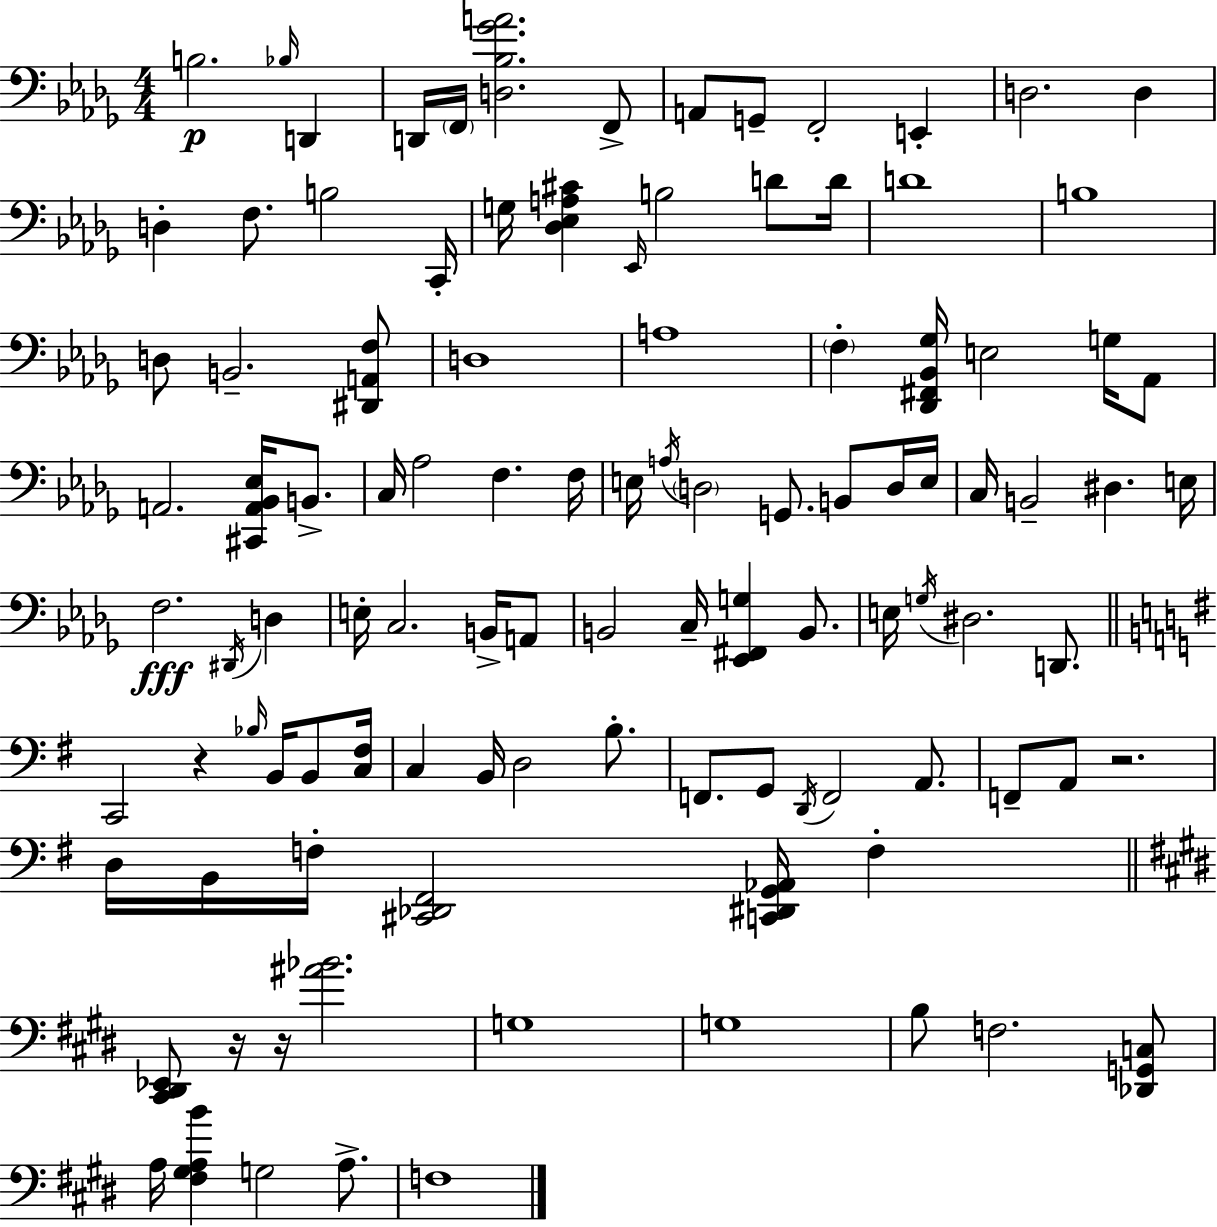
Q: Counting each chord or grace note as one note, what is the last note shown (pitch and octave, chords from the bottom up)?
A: F3